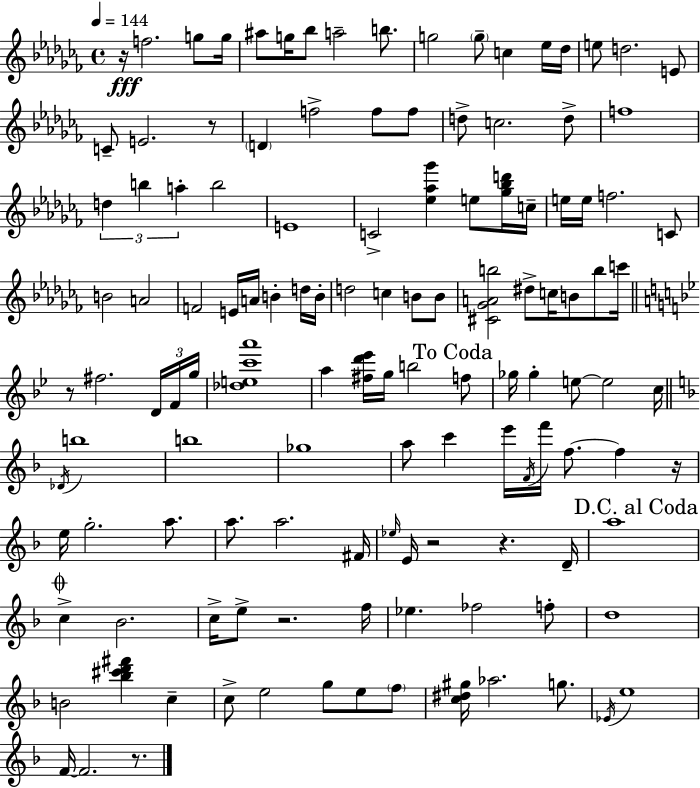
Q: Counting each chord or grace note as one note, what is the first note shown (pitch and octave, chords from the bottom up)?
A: F5